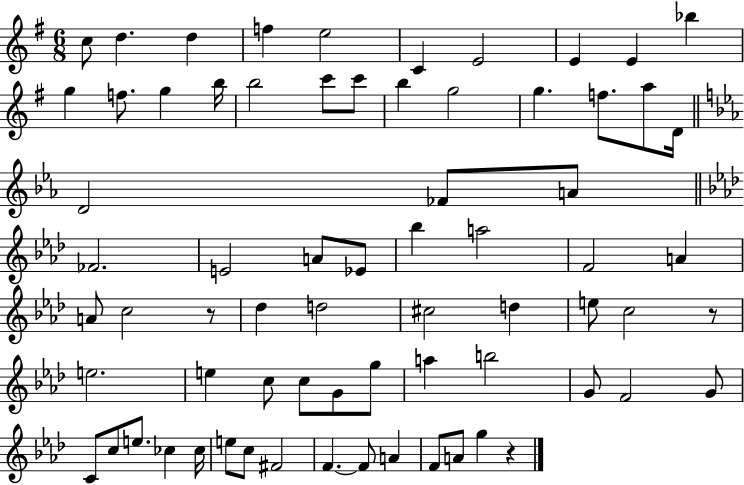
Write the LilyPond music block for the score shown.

{
  \clef treble
  \numericTimeSignature
  \time 6/8
  \key g \major
  c''8 d''4. d''4 | f''4 e''2 | c'4 e'2 | e'4 e'4 bes''4 | \break g''4 f''8. g''4 b''16 | b''2 c'''8 c'''8 | b''4 g''2 | g''4. f''8. a''8 d'16 | \break \bar "||" \break \key c \minor d'2 fes'8 a'8 | \bar "||" \break \key aes \major fes'2. | e'2 a'8 ees'8 | bes''4 a''2 | f'2 a'4 | \break a'8 c''2 r8 | des''4 d''2 | cis''2 d''4 | e''8 c''2 r8 | \break e''2. | e''4 c''8 c''8 g'8 g''8 | a''4 b''2 | g'8 f'2 g'8 | \break c'8 c''8 e''8. ces''4 ces''16 | e''8 c''8 fis'2 | f'4.~ f'8 a'4 | f'8 a'8 g''4 r4 | \break \bar "|."
}